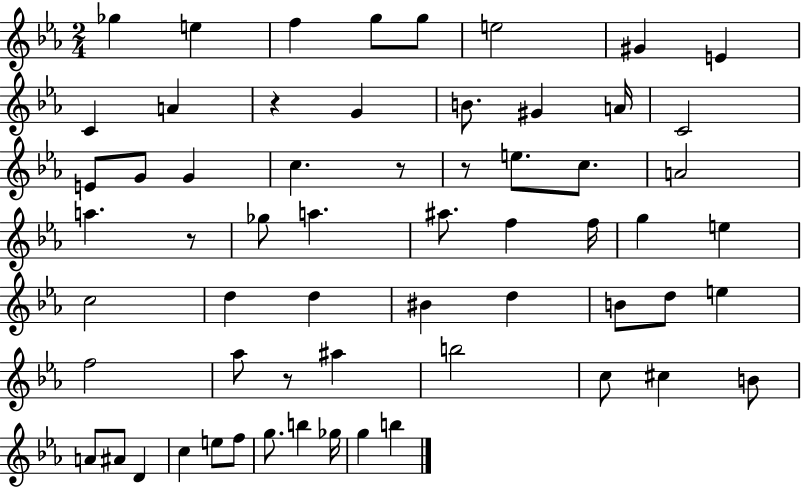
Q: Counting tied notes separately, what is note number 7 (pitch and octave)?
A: G#4